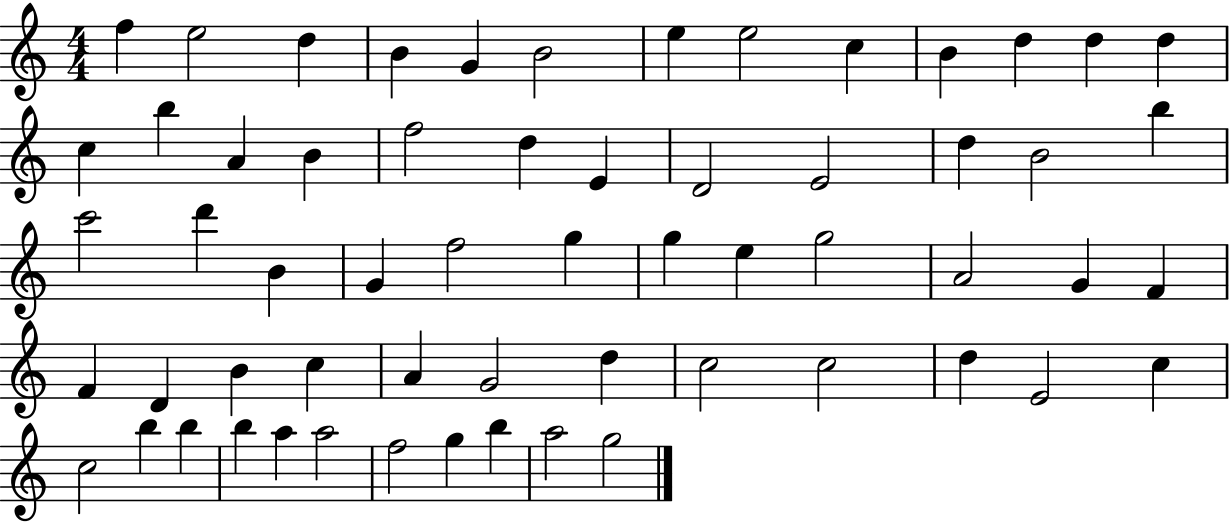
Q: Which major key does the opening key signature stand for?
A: C major